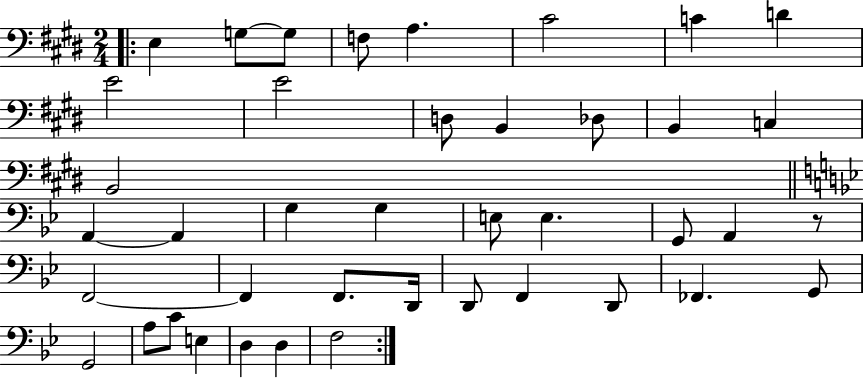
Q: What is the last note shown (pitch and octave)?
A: F3